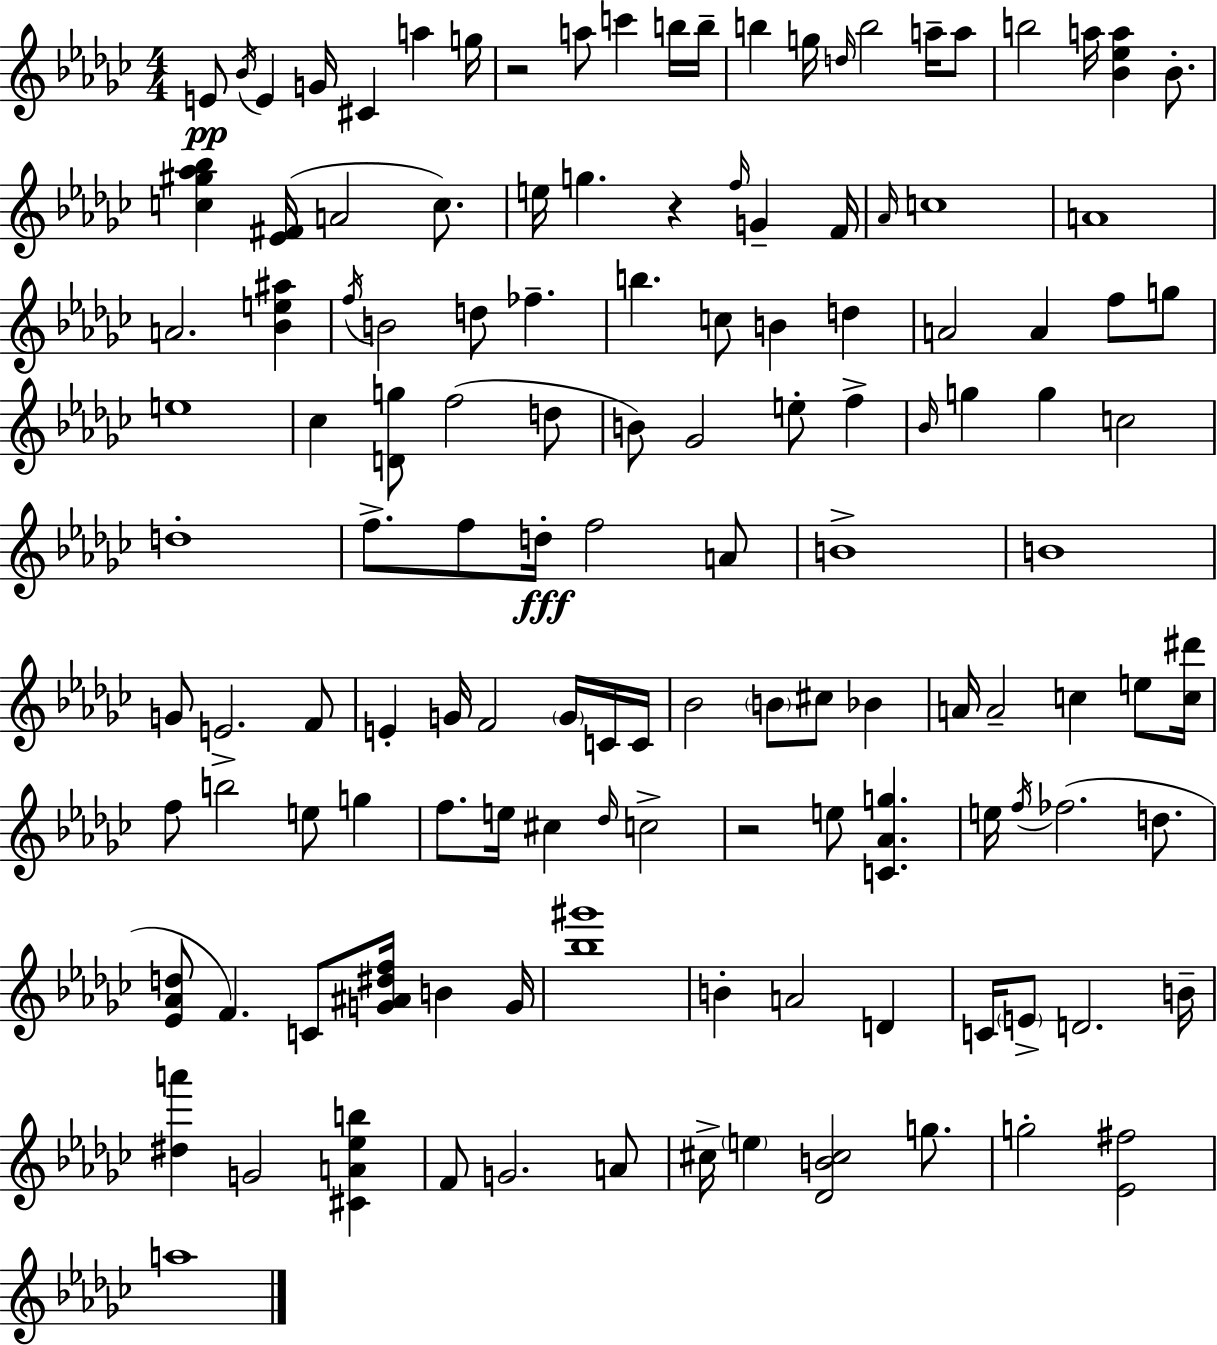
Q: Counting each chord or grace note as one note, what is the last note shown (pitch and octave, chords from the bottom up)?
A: A5